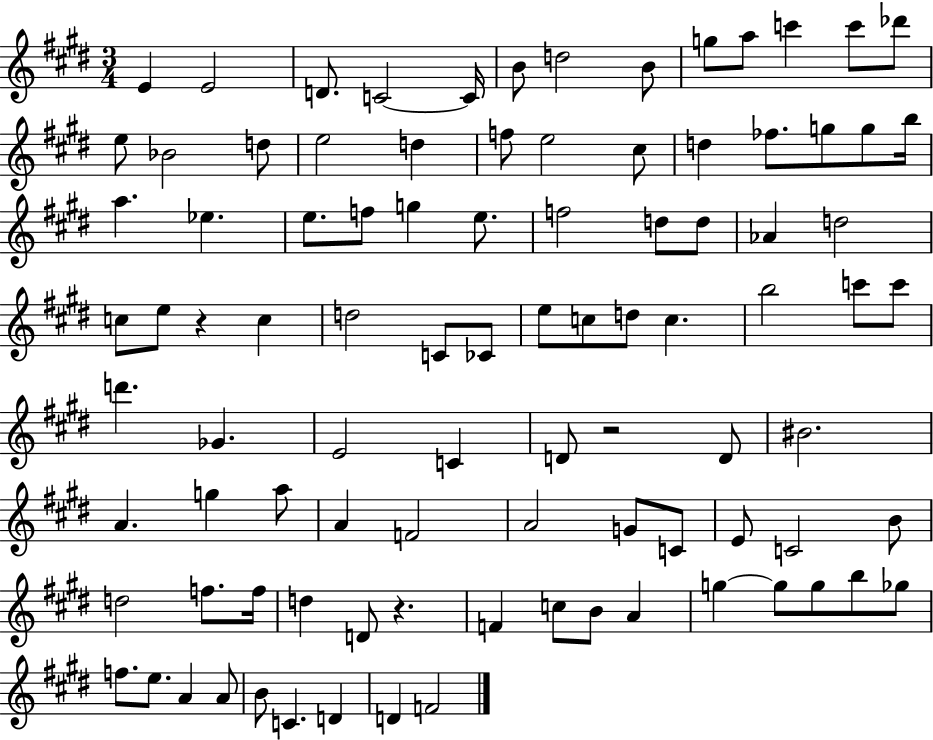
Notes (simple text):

E4/q E4/h D4/e. C4/h C4/s B4/e D5/h B4/e G5/e A5/e C6/q C6/e Db6/e E5/e Bb4/h D5/e E5/h D5/q F5/e E5/h C#5/e D5/q Fb5/e. G5/e G5/e B5/s A5/q. Eb5/q. E5/e. F5/e G5/q E5/e. F5/h D5/e D5/e Ab4/q D5/h C5/e E5/e R/q C5/q D5/h C4/e Cb4/e E5/e C5/e D5/e C5/q. B5/h C6/e C6/e D6/q. Gb4/q. E4/h C4/q D4/e R/h D4/e B#4/h. A4/q. G5/q A5/e A4/q F4/h A4/h G4/e C4/e E4/e C4/h B4/e D5/h F5/e. F5/s D5/q D4/e R/q. F4/q C5/e B4/e A4/q G5/q G5/e G5/e B5/e Gb5/e F5/e. E5/e. A4/q A4/e B4/e C4/q. D4/q D4/q F4/h